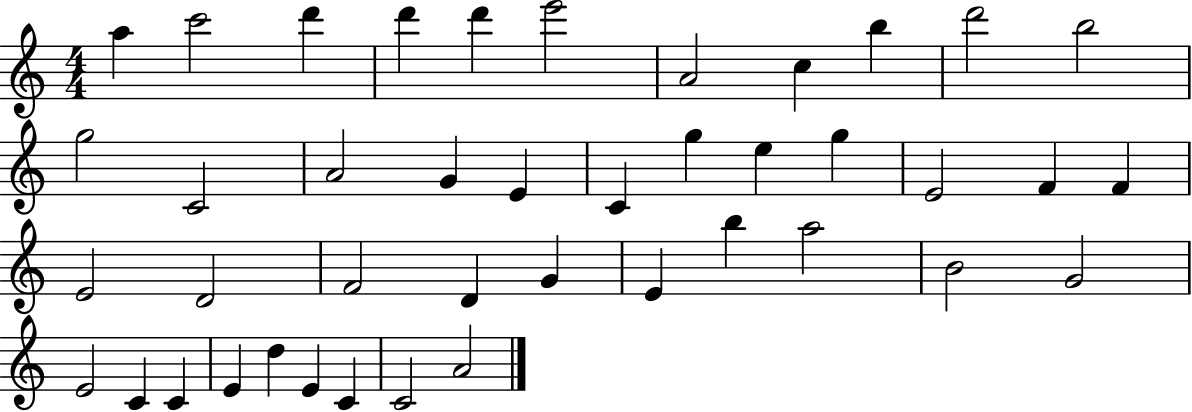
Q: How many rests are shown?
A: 0